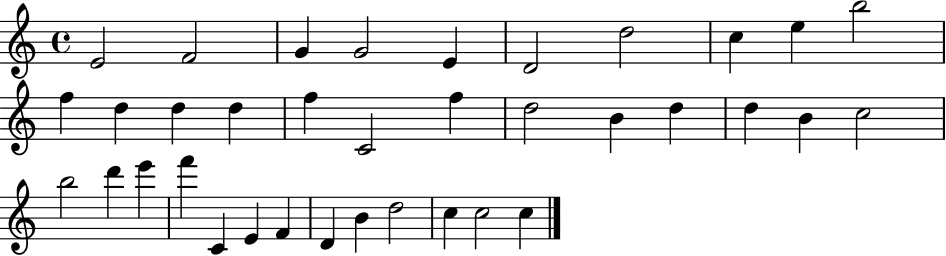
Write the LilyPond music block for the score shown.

{
  \clef treble
  \time 4/4
  \defaultTimeSignature
  \key c \major
  e'2 f'2 | g'4 g'2 e'4 | d'2 d''2 | c''4 e''4 b''2 | \break f''4 d''4 d''4 d''4 | f''4 c'2 f''4 | d''2 b'4 d''4 | d''4 b'4 c''2 | \break b''2 d'''4 e'''4 | f'''4 c'4 e'4 f'4 | d'4 b'4 d''2 | c''4 c''2 c''4 | \break \bar "|."
}